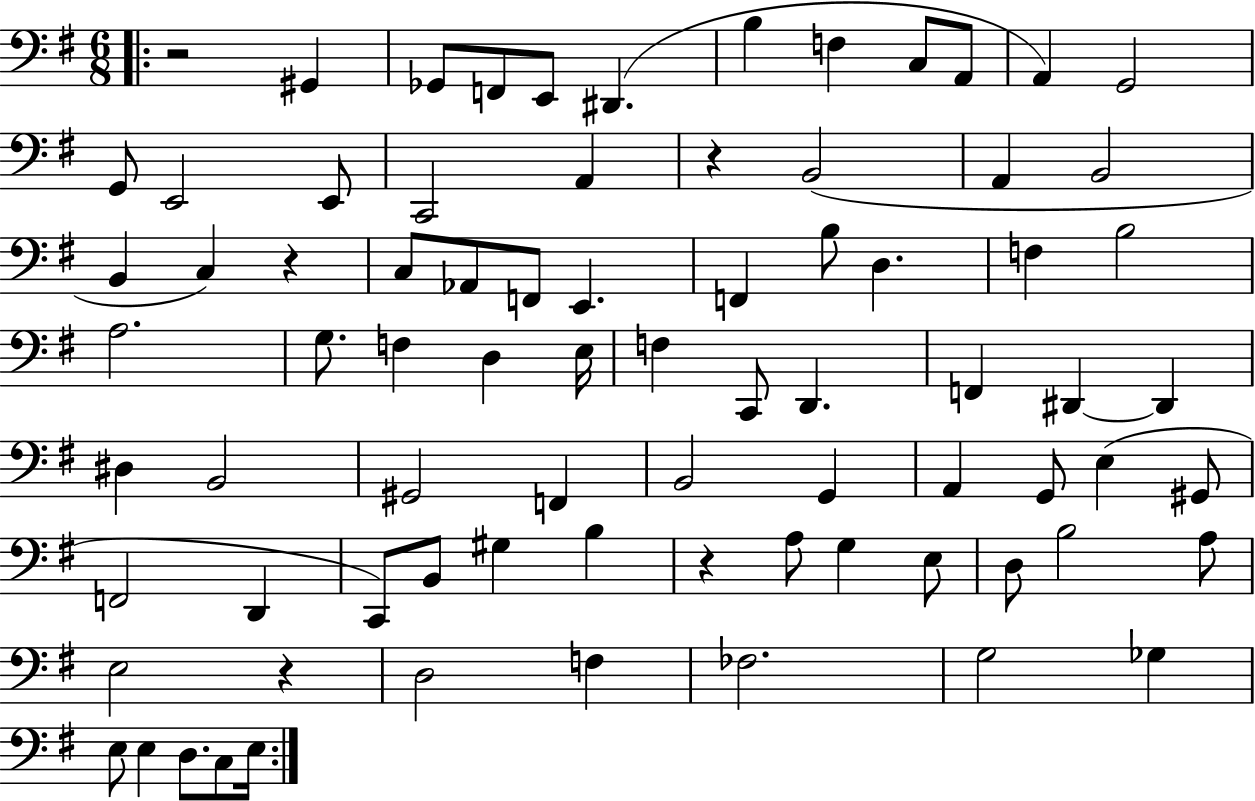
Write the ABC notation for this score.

X:1
T:
M:6/8
L:1/8
K:G clef=bass
|: z4 ^G,,2 | _G,, =F,, E,, (^D,,3 | B,2 =F,2 C, A,, | A,,2) G,,4 |
G,, E,,4 E,, | C,,4 A,,2 | z2 (B,,4 | A,,2 B,,4 |
B,,2 C,2) z2 | C, _A,, =F,, E,,3 | =F,,2 B, D,3 | =F,2 B,4 |
A,6 | G,3/2 =F,2 D,2 E,/2 | =F,2 C,, D,,3 | =F,,2 ^D,,2- ^D,,2 |
^D,2 B,,4 | ^G,,4 =F,,2 | B,,4 G,,2 | A,,2 G,, (E,2 ^G,, |
=F,,4 D,,2 | C,,) B,, ^G,2 B,2 | z2 A, G,2 E, | D, B,4 A, |
E,4 z2 | D,4 =F,2 | _F,6 | G,4 _G,2 |
E, E,2 D,3/2 C, E,/2 :|